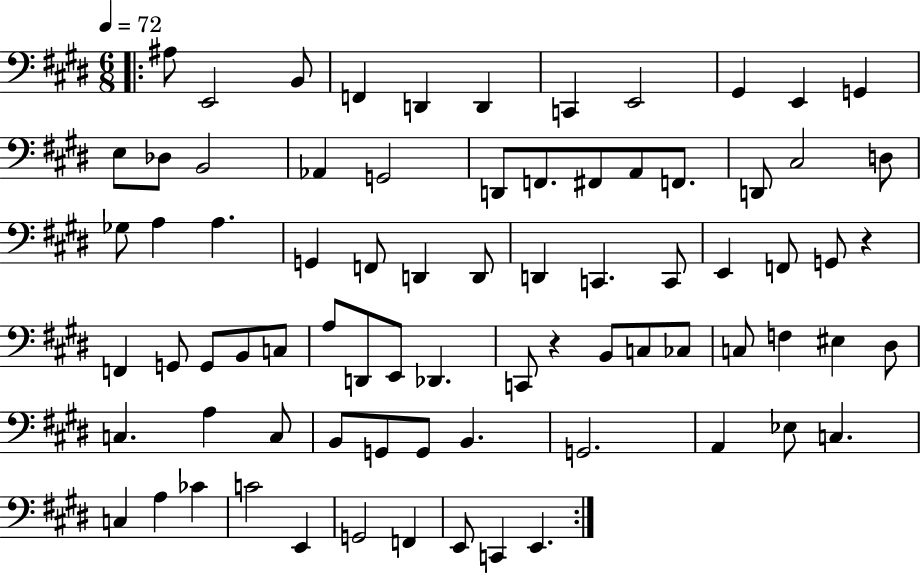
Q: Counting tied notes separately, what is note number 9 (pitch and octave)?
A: G#2